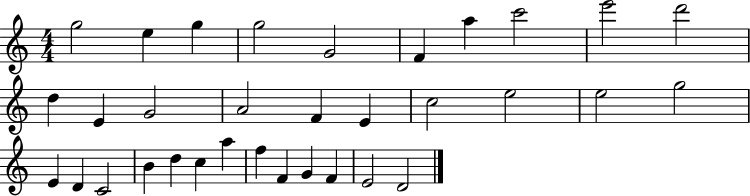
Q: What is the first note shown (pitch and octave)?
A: G5